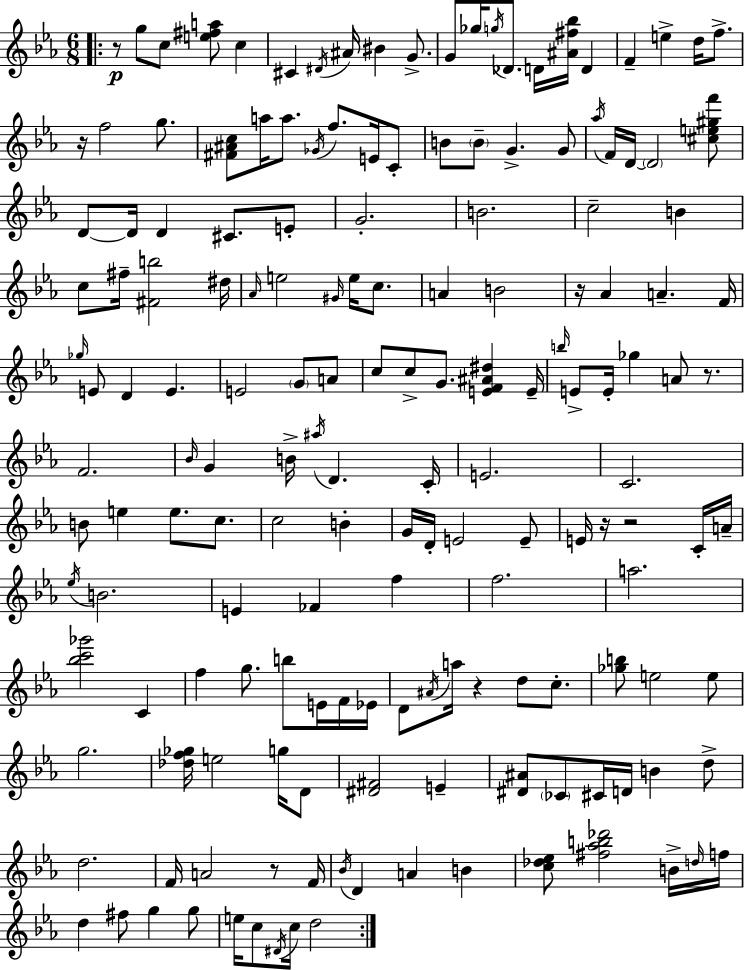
X:1
T:
M:6/8
L:1/8
K:Cm
|: !p!z g c [=e^f=a] c2 | ^C2 {/^D/2} ^A/2 ^B2 !accent!G3/2 | G _g/2 {/=g/2} _D3/2 =D/2 [^A^fb]/2 =D2 | !tenuto!F2 !accent!=e2 d/2 !accent!f3/2 |
z/2 f4 g3/2 | [^F^Ac] =a/2 =a3/2 {/_G/2} =f3/2 =E/2 .C | =B !tenuto!=B !accent!G3 G | {/a/2} F/2 D/2- D4 [^c=e^gf'] |
D- D/2 D2 ^C3/2 .=E | .G6 | =B6 | !tenuto!c4 =B2 |
c !tenuto!^f/2 [^F=b]4 ^d/2 | {A/2} =e4 {^G/2} =e/2 c3/2 | =A2 =B4 | z/2 A2 !tenuto!=A3 F/2 |
{_g/2} =E D2 =E3 | =E4 G =A | c !accent!c G3/2 [=EF^A^d]2 !tenuto!=E/2 | {=b/2} !accent!=E .=E/2 _g2 =A z3/2 |
F6 | {B/2} G2 !accent!=B/2 {/^a/2} D3 .C/2 | =E6 | C6 |
=B =e2 =e3/2 c3/2 | c4 .=B2 | G/2 .D/2 =E4 !tenuto!=E | =E/2 z/2 z4 .C/2 !tenuto!=A/2 |
{/e/2} =B6 | =E2 _F2 =f2 | f6 | =a6 |
[bc'_g']4 C2 | f2 g3/2 =b =E/2 F/2 _E/2 | D {/^A/2} =a/2 z2 d .c3/2 | [_g=b] =e4 =e |
g6 | [_df_g]/2 =e4 =g/2 =D | [^D^F]4 !tenuto!=E2 | [^D^A] _C ^C/2 =D/2 =B2 !accent!=d |
d6 | F/2 =A4 z F/2 | {/B/2} D2 =A2 =B2 | [c_de] [^fa=b_d']4 !accent!=B/2 {=d/2} =f/2 |
d2 ^f g2 g | =e/2 c {/^D/2} c/2 =d4 :|